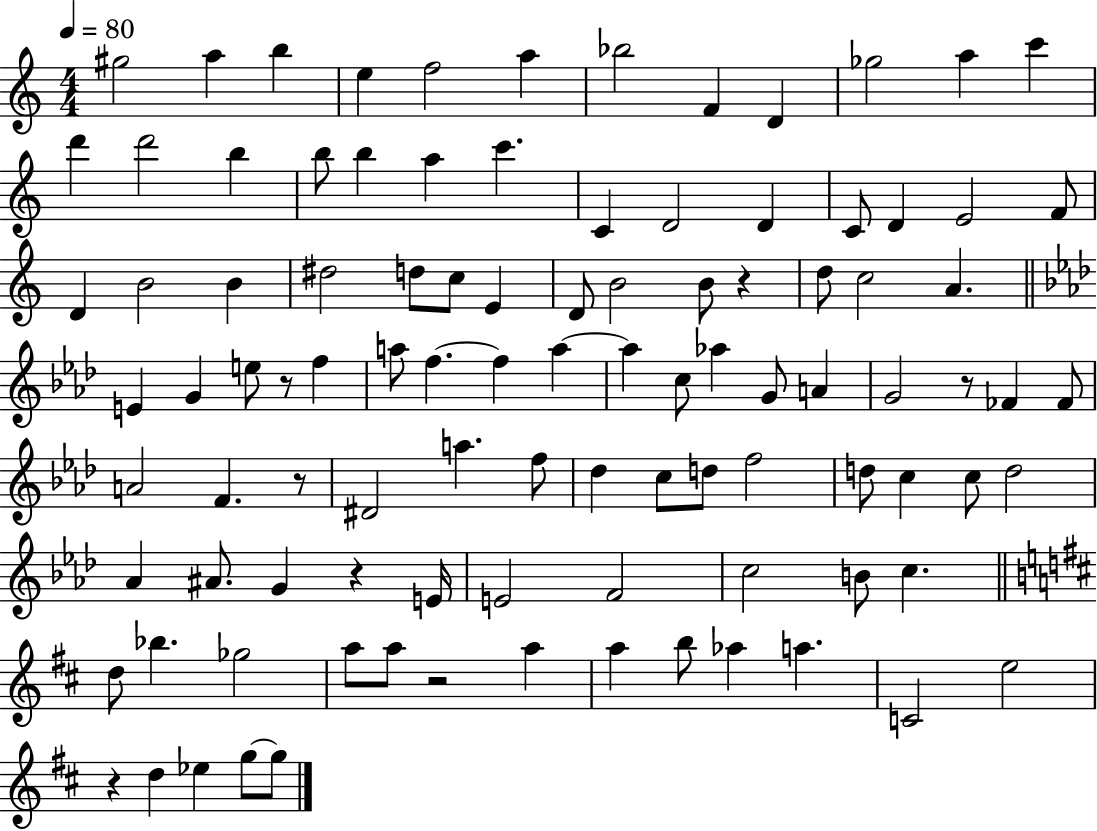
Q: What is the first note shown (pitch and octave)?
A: G#5